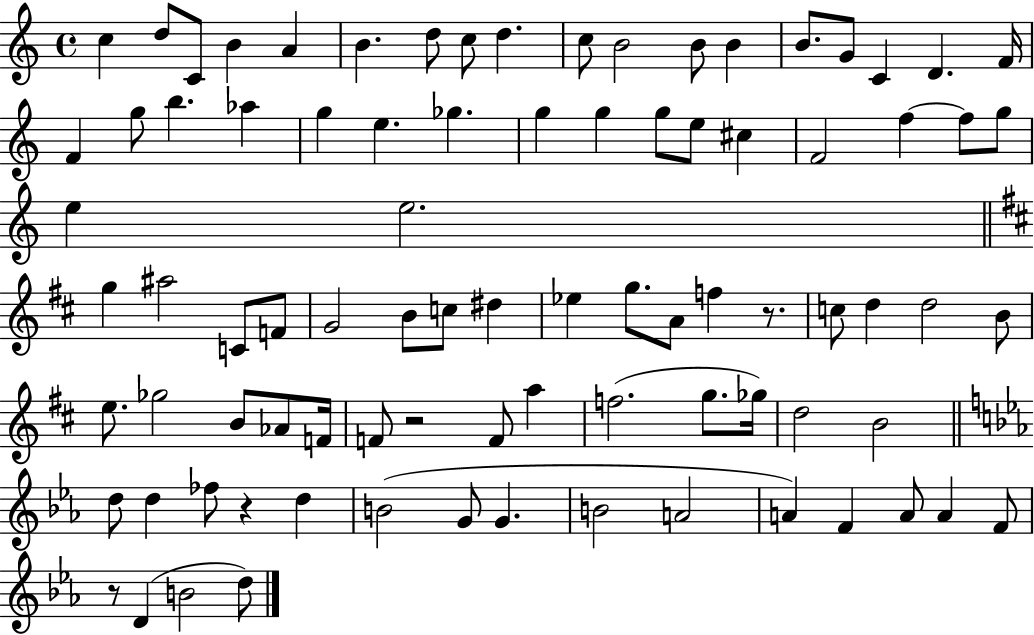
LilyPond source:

{
  \clef treble
  \time 4/4
  \defaultTimeSignature
  \key c \major
  c''4 d''8 c'8 b'4 a'4 | b'4. d''8 c''8 d''4. | c''8 b'2 b'8 b'4 | b'8. g'8 c'4 d'4. f'16 | \break f'4 g''8 b''4. aes''4 | g''4 e''4. ges''4. | g''4 g''4 g''8 e''8 cis''4 | f'2 f''4~ f''8 g''8 | \break e''4 e''2. | \bar "||" \break \key d \major g''4 ais''2 c'8 f'8 | g'2 b'8 c''8 dis''4 | ees''4 g''8. a'8 f''4 r8. | c''8 d''4 d''2 b'8 | \break e''8. ges''2 b'8 aes'8 f'16 | f'8 r2 f'8 a''4 | f''2.( g''8. ges''16) | d''2 b'2 | \break \bar "||" \break \key ees \major d''8 d''4 fes''8 r4 d''4 | b'2( g'8 g'4. | b'2 a'2 | a'4) f'4 a'8 a'4 f'8 | \break r8 d'4( b'2 d''8) | \bar "|."
}